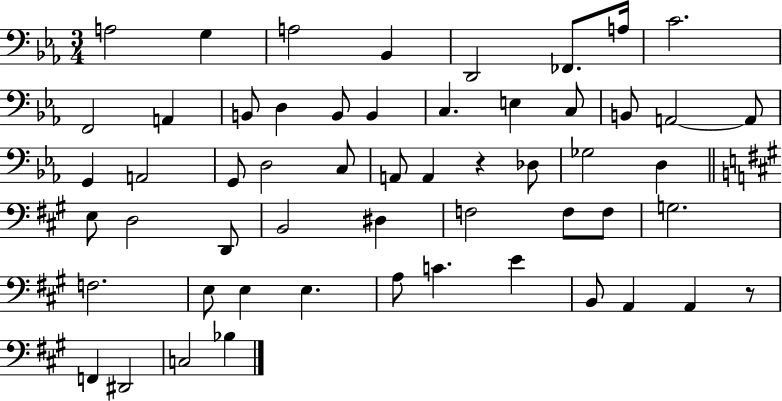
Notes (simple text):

A3/h G3/q A3/h Bb2/q D2/h Fb2/e. A3/s C4/h. F2/h A2/q B2/e D3/q B2/e B2/q C3/q. E3/q C3/e B2/e A2/h A2/e G2/q A2/h G2/e D3/h C3/e A2/e A2/q R/q Db3/e Gb3/h D3/q E3/e D3/h D2/e B2/h D#3/q F3/h F3/e F3/e G3/h. F3/h. E3/e E3/q E3/q. A3/e C4/q. E4/q B2/e A2/q A2/q R/e F2/q D#2/h C3/h Bb3/q